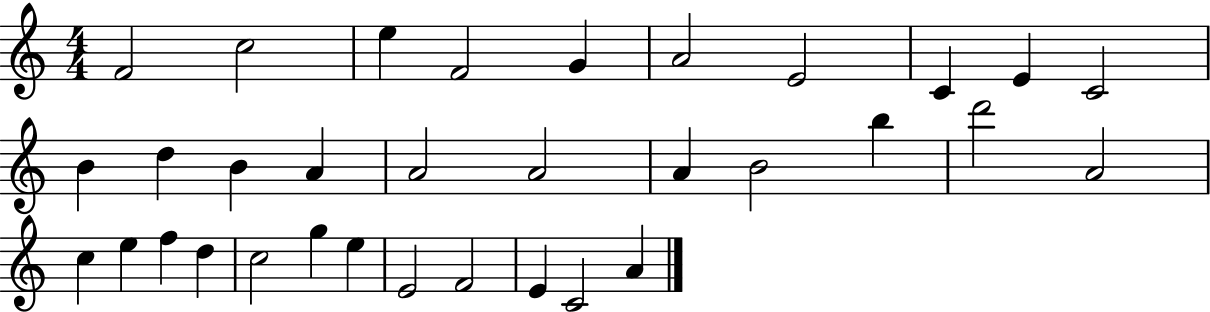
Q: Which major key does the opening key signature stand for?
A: C major